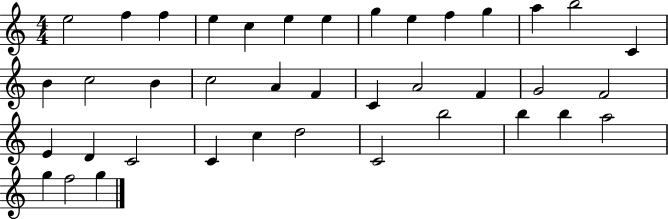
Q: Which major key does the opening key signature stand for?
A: C major